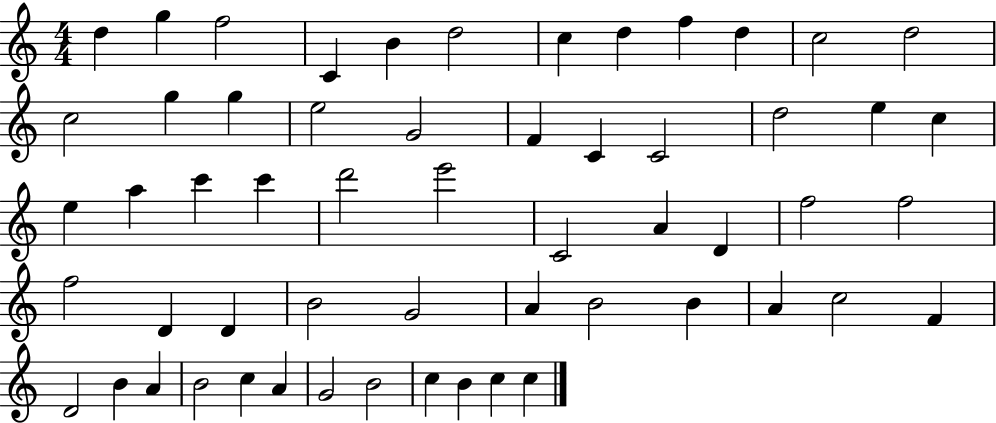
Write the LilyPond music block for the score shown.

{
  \clef treble
  \numericTimeSignature
  \time 4/4
  \key c \major
  d''4 g''4 f''2 | c'4 b'4 d''2 | c''4 d''4 f''4 d''4 | c''2 d''2 | \break c''2 g''4 g''4 | e''2 g'2 | f'4 c'4 c'2 | d''2 e''4 c''4 | \break e''4 a''4 c'''4 c'''4 | d'''2 e'''2 | c'2 a'4 d'4 | f''2 f''2 | \break f''2 d'4 d'4 | b'2 g'2 | a'4 b'2 b'4 | a'4 c''2 f'4 | \break d'2 b'4 a'4 | b'2 c''4 a'4 | g'2 b'2 | c''4 b'4 c''4 c''4 | \break \bar "|."
}